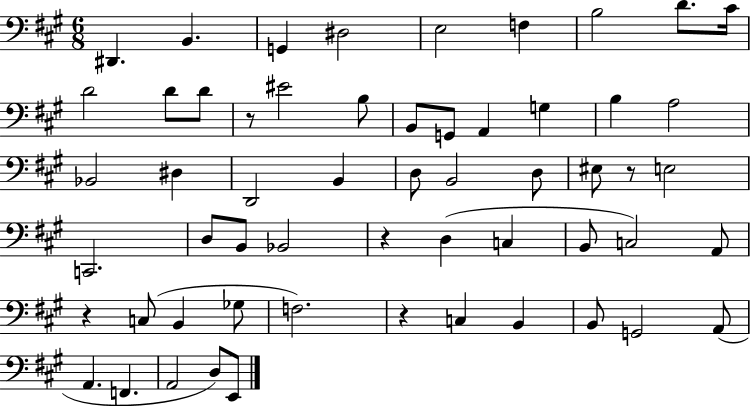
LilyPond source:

{
  \clef bass
  \numericTimeSignature
  \time 6/8
  \key a \major
  dis,4. b,4. | g,4 dis2 | e2 f4 | b2 d'8. cis'16 | \break d'2 d'8 d'8 | r8 eis'2 b8 | b,8 g,8 a,4 g4 | b4 a2 | \break bes,2 dis4 | d,2 b,4 | d8 b,2 d8 | eis8 r8 e2 | \break c,2. | d8 b,8 bes,2 | r4 d4( c4 | b,8 c2) a,8 | \break r4 c8( b,4 ges8 | f2.) | r4 c4 b,4 | b,8 g,2 a,8( | \break a,4. f,4. | a,2 d8) e,8 | \bar "|."
}